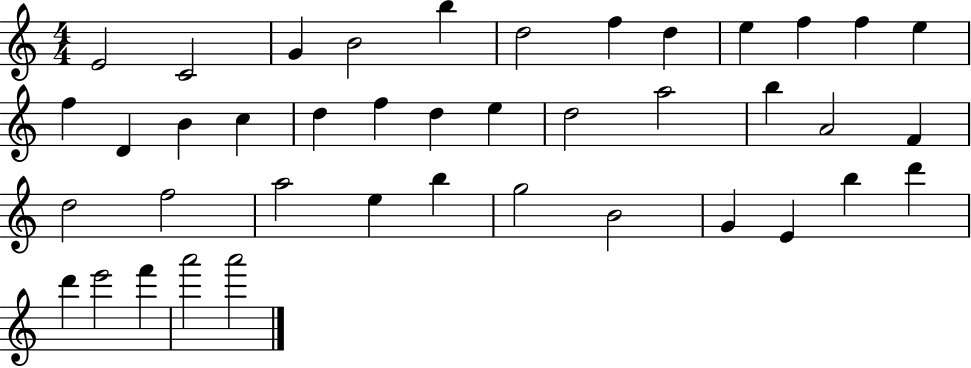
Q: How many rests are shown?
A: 0